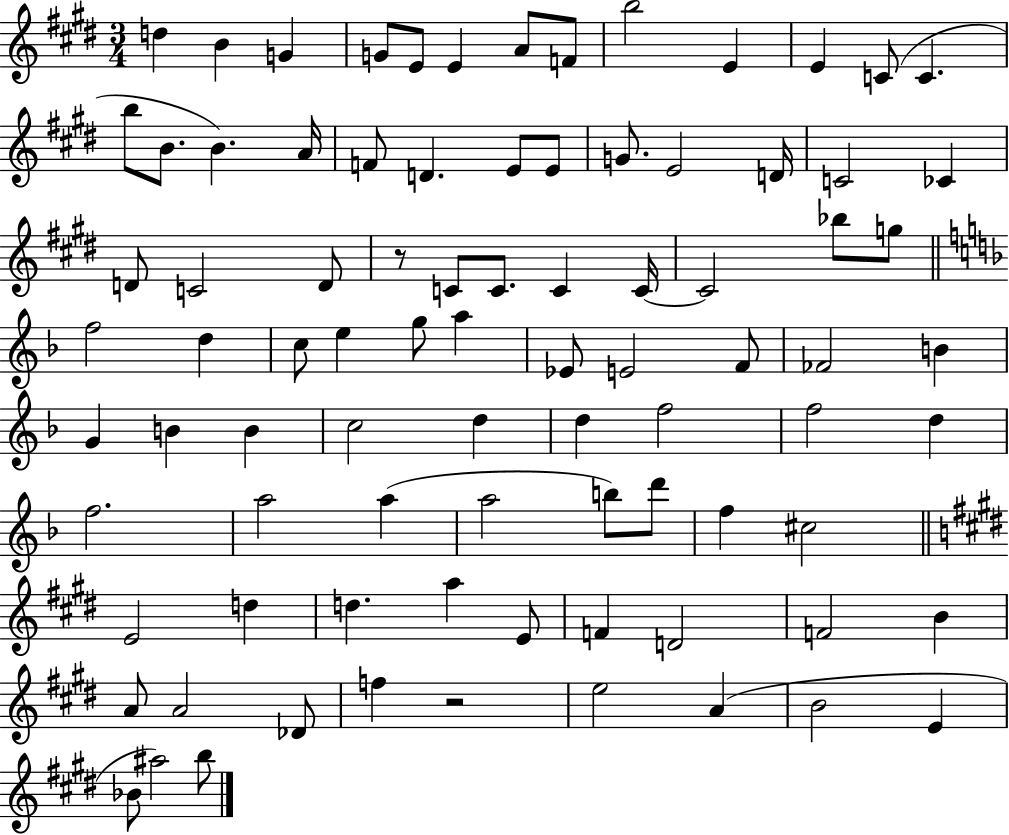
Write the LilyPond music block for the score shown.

{
  \clef treble
  \numericTimeSignature
  \time 3/4
  \key e \major
  d''4 b'4 g'4 | g'8 e'8 e'4 a'8 f'8 | b''2 e'4 | e'4 c'8( c'4. | \break b''8 b'8. b'4.) a'16 | f'8 d'4. e'8 e'8 | g'8. e'2 d'16 | c'2 ces'4 | \break d'8 c'2 d'8 | r8 c'8 c'8. c'4 c'16~ | c'2 bes''8 g''8 | \bar "||" \break \key f \major f''2 d''4 | c''8 e''4 g''8 a''4 | ees'8 e'2 f'8 | fes'2 b'4 | \break g'4 b'4 b'4 | c''2 d''4 | d''4 f''2 | f''2 d''4 | \break f''2. | a''2 a''4( | a''2 b''8) d'''8 | f''4 cis''2 | \break \bar "||" \break \key e \major e'2 d''4 | d''4. a''4 e'8 | f'4 d'2 | f'2 b'4 | \break a'8 a'2 des'8 | f''4 r2 | e''2 a'4( | b'2 e'4 | \break bes'8 ais''2) b''8 | \bar "|."
}